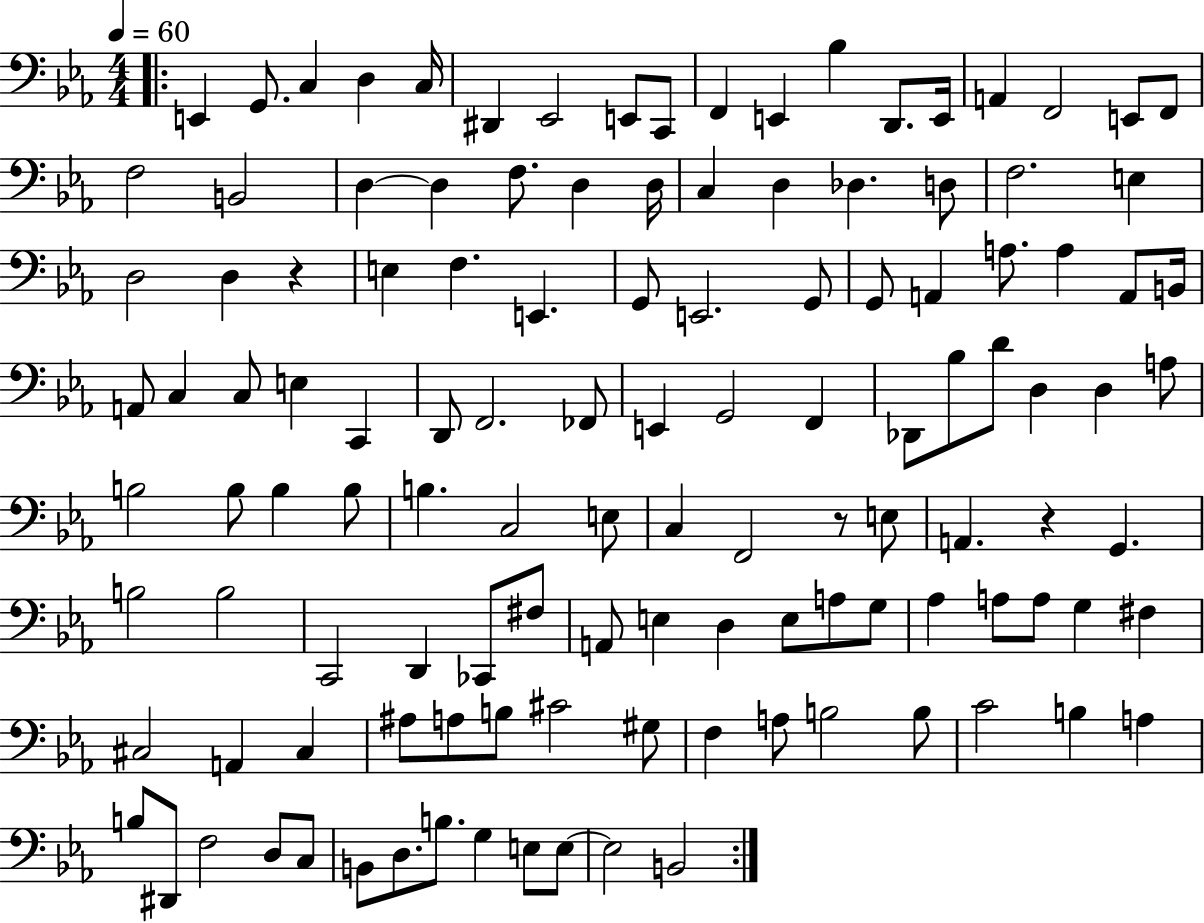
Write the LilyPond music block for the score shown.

{
  \clef bass
  \numericTimeSignature
  \time 4/4
  \key ees \major
  \tempo 4 = 60
  \repeat volta 2 { \bar ".|:" e,4 g,8. c4 d4 c16 | dis,4 ees,2 e,8 c,8 | f,4 e,4 bes4 d,8. e,16 | a,4 f,2 e,8 f,8 | \break f2 b,2 | d4~ d4 f8. d4 d16 | c4 d4 des4. d8 | f2. e4 | \break d2 d4 r4 | e4 f4. e,4. | g,8 e,2. g,8 | g,8 a,4 a8. a4 a,8 b,16 | \break a,8 c4 c8 e4 c,4 | d,8 f,2. fes,8 | e,4 g,2 f,4 | des,8 bes8 d'8 d4 d4 a8 | \break b2 b8 b4 b8 | b4. c2 e8 | c4 f,2 r8 e8 | a,4. r4 g,4. | \break b2 b2 | c,2 d,4 ces,8 fis8 | a,8 e4 d4 e8 a8 g8 | aes4 a8 a8 g4 fis4 | \break cis2 a,4 cis4 | ais8 a8 b8 cis'2 gis8 | f4 a8 b2 b8 | c'2 b4 a4 | \break b8 dis,8 f2 d8 c8 | b,8 d8. b8. g4 e8 e8~ | e2 b,2 | }
}